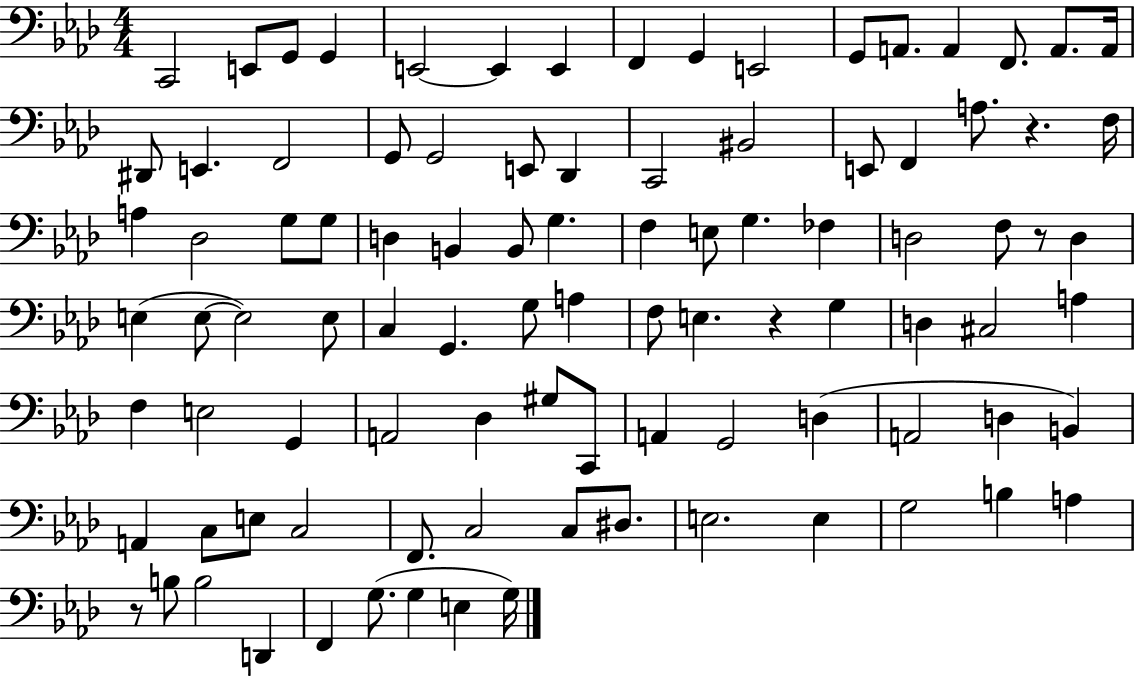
{
  \clef bass
  \numericTimeSignature
  \time 4/4
  \key aes \major
  c,2 e,8 g,8 g,4 | e,2~ e,4 e,4 | f,4 g,4 e,2 | g,8 a,8. a,4 f,8. a,8. a,16 | \break dis,8 e,4. f,2 | g,8 g,2 e,8 des,4 | c,2 bis,2 | e,8 f,4 a8. r4. f16 | \break a4 des2 g8 g8 | d4 b,4 b,8 g4. | f4 e8 g4. fes4 | d2 f8 r8 d4 | \break e4( e8~ e2) e8 | c4 g,4. g8 a4 | f8 e4. r4 g4 | d4 cis2 a4 | \break f4 e2 g,4 | a,2 des4 gis8 c,8 | a,4 g,2 d4( | a,2 d4 b,4) | \break a,4 c8 e8 c2 | f,8. c2 c8 dis8. | e2. e4 | g2 b4 a4 | \break r8 b8 b2 d,4 | f,4 g8.( g4 e4 g16) | \bar "|."
}